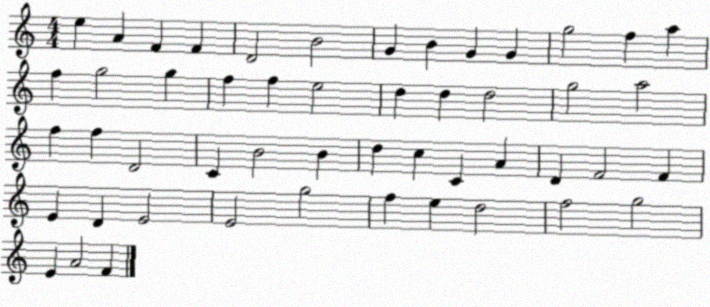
X:1
T:
M:4/4
L:1/8
K:C
e2 A2 F2 F2 | D4 B4 | G2 B2 G2 G2 | g4 f2 a2 |
f2 g4 g2 | f2 f2 e4 | d2 d2 d4 | g4 a4 |
f2 f2 D4 | C2 B4 B2 | d2 c2 C2 A2 | D2 F4 F2 |
E2 D2 E4 | E4 g4 | f2 e2 d4 | f4 g4 |
E2 A4 F2 |]